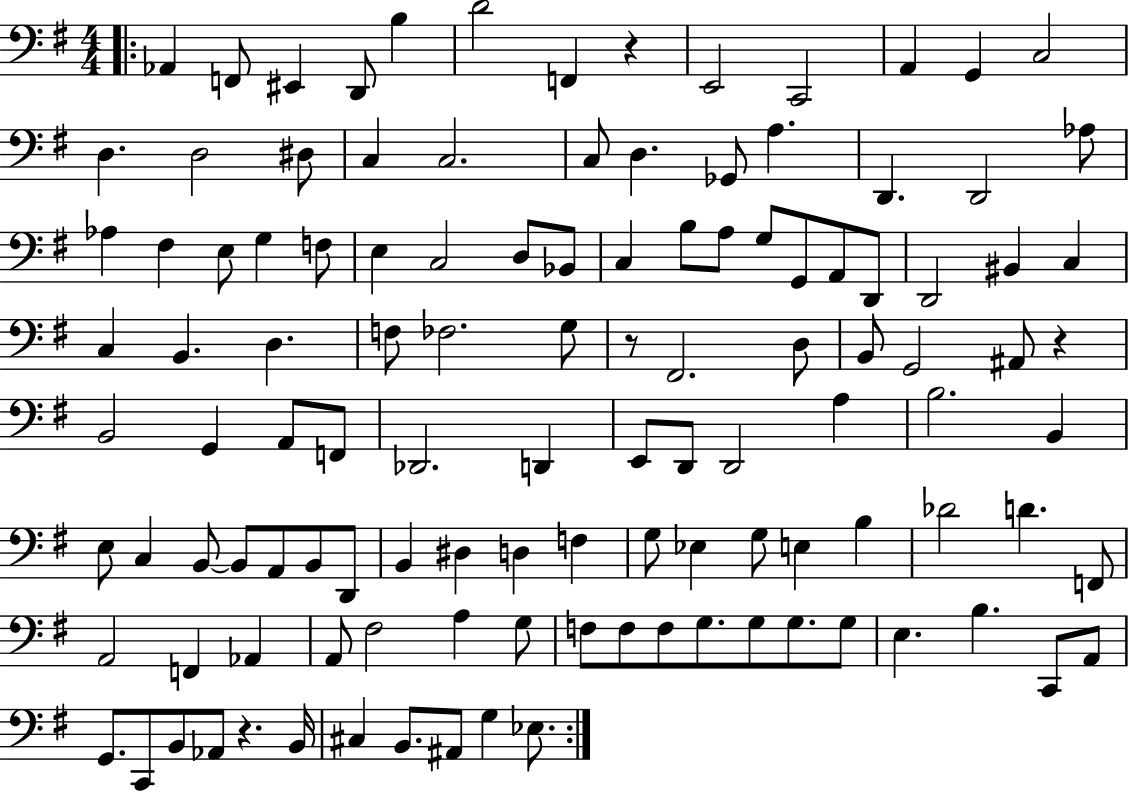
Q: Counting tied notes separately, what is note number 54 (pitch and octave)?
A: A#2